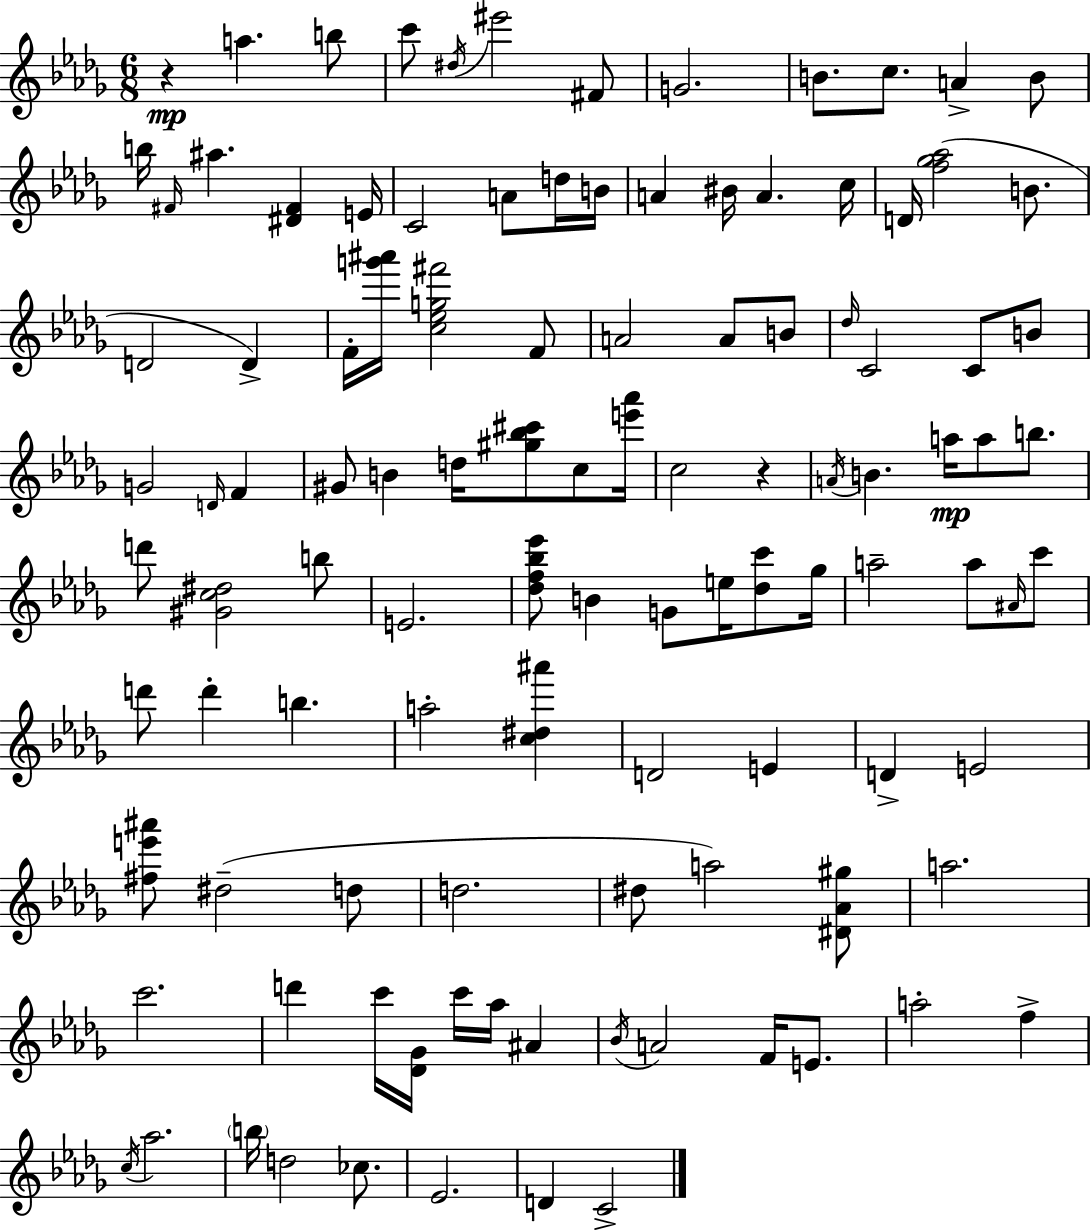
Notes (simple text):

R/q A5/q. B5/e C6/e {D#5/s} E#6/h F#4/e G4/h. B4/e. C5/e. A4/q B4/e B5/s {F#4/s} A#5/q. [D#4,F#4]/q E4/s C4/h A4/e D5/s B4/s A4/q B#4/s A4/q. C5/s D4/s [F5,Gb5,Ab5]/h B4/e. D4/h D4/q F4/s [G6,A#6]/s [C5,Eb5,G5,F#6]/h F4/e A4/h A4/e B4/e {Db5/s} C4/h C4/e B4/e G4/h {D4/s} F4/q G#4/e B4/q D5/s [G#5,Bb5,C#6]/e C5/e [E6,Ab6]/s C5/h R/q {A4/s} B4/q. A5/s A5/e B5/e. D6/e [G#4,C5,D#5]/h B5/e E4/h. [Db5,F5,Bb5,Eb6]/e B4/q G4/e E5/s [Db5,C6]/e Gb5/s A5/h A5/e {A#4/s} C6/e D6/e D6/q B5/q. A5/h [C5,D#5,A#6]/q D4/h E4/q D4/q E4/h [F#5,E6,A#6]/e D#5/h D5/e D5/h. D#5/e A5/h [D#4,Ab4,G#5]/e A5/h. C6/h. D6/q C6/s [Db4,Gb4]/s C6/s Ab5/s A#4/q {Bb4/s} A4/h F4/s E4/e. A5/h F5/q {C5/s} Ab5/h. B5/s D5/h Cb5/e. Eb4/h. D4/q C4/h